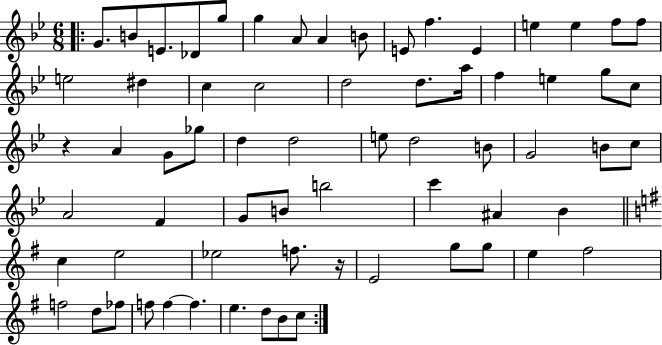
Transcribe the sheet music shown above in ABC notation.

X:1
T:
M:6/8
L:1/8
K:Bb
|: G3/2 =B =E3/2 _D g | g2 A A2 =B | =E f3 =E2 | =e2 =e2 f f |
=e4 ^d2 | c2 c4 | d4 d3/2 a/2 | f2 =e2 g c |
z2 A2 G _g | d2 d4 | =e d4 =B | G4 =B c |
A4 F2 | G =B =b4 | c'2 ^A2 B2 ||
K:G
c2 e4 | _e4 =f3/2 z/2 | E4 g g | e2 f4 |
=f4 d _f | =f =f2- =f3 | e3 d B c :|